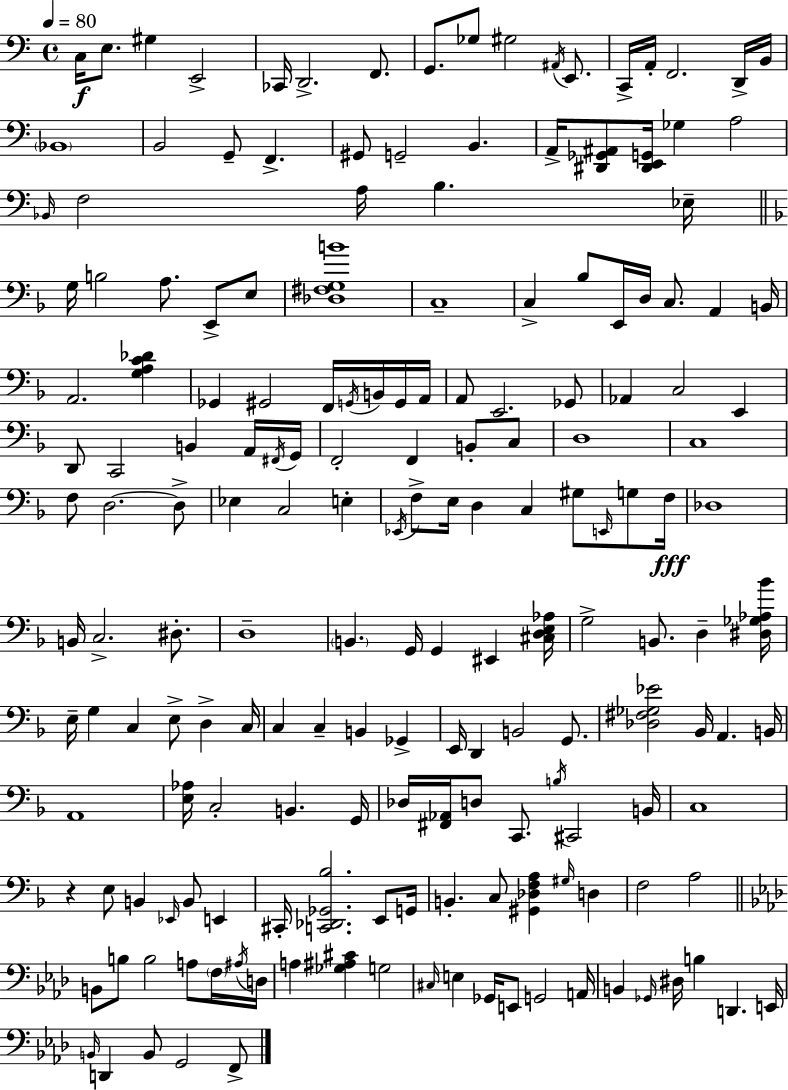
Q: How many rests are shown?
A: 1